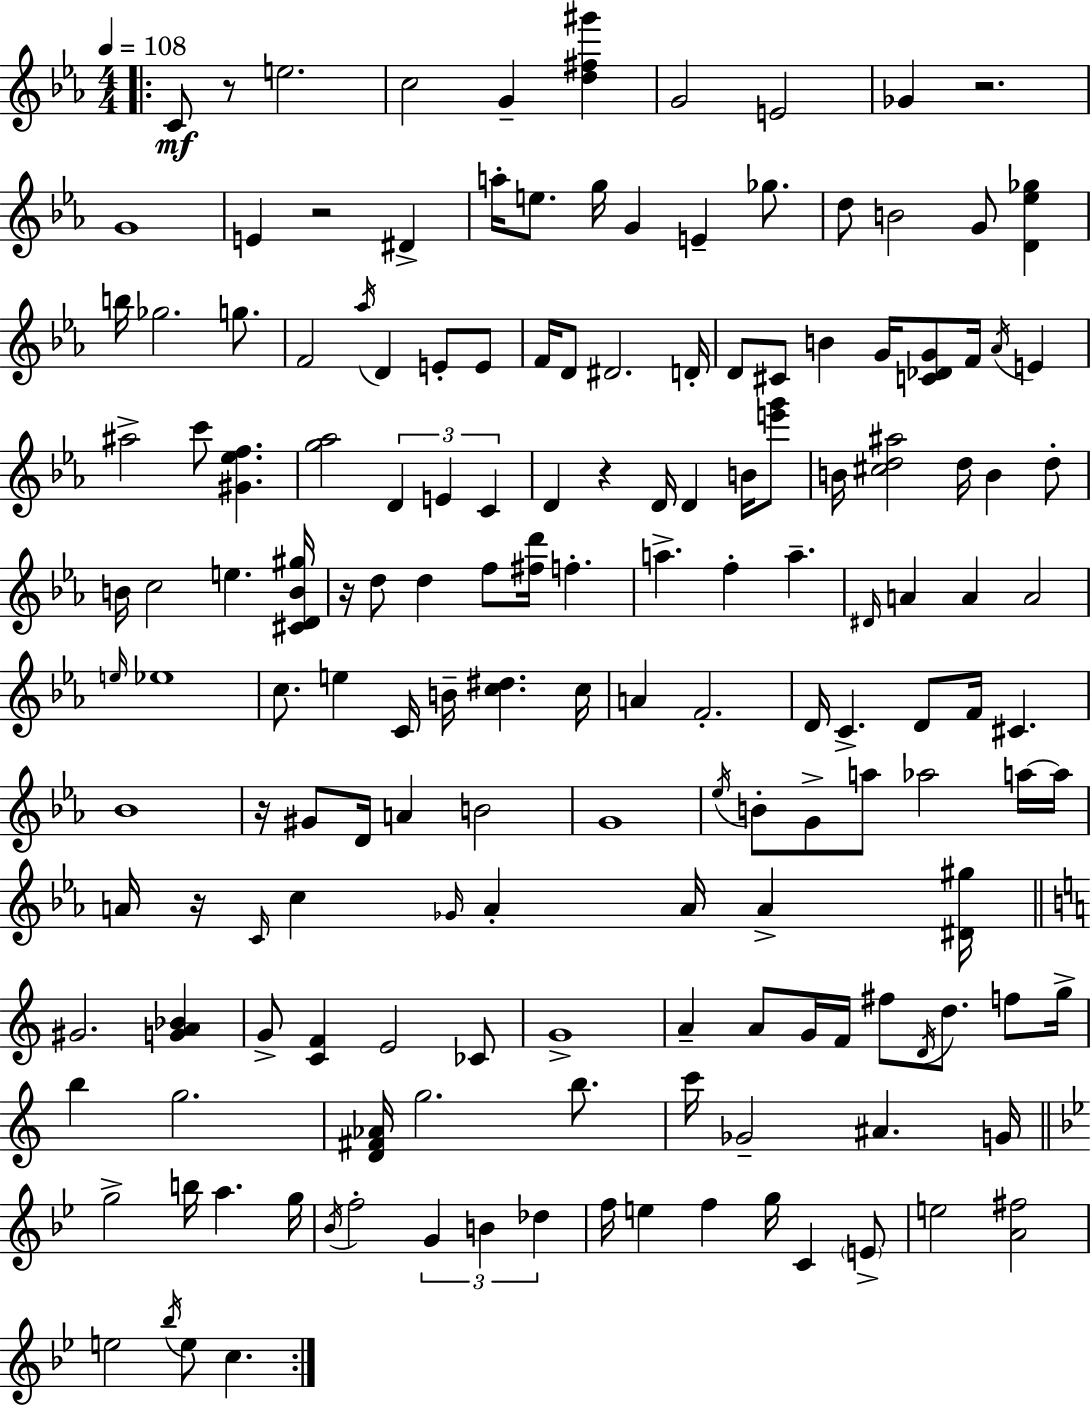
X:1
T:
M:4/4
L:1/8
Q:1/4=108
K:Eb
|: !mf!C z =e6 | c4 !tenuto!G2 [d^f^g']2 | G4 =E4 | _G2 z6 |
G8 | =E2 z4 !accent!^D2 | .=a/2 =e3/2 g/2 G2 !tenuto!=E2 _g3/2 | d =B4 G [De_g]2 |
=b/2 _g6 =g3/2 | F4 {/a/2} D2 .=E =E | F/2 D ^D6 .=D/2 | D ^C =B2 G/2 [=C_DG] F/2 {/A/2} =E2 |
!accent!^a4 c' [^Gef]3 | [ga]4 (3D2 =E2 C2 | D2 z2 D/2 D2 =B/2 [=e'g'] | =B/2 [^cd^a]4 d/2 =B2 .d |
=B/2 c4 =e3 [^CD=B^g]/2 | z/2 d d2 f [^fd']/2 .=f3 | !accent!=a3 .f2 !tenuto!=a3 | {^D/2} =A2 =A2 =A4 |
{=e/2} _e8 | c3/2 =e2 C/2 !tenuto!=B/2 [c^d]3 c/2 | =A2 .F6 | D/2 !accent!C3 D F/2 ^C3 |
B8 | z/2 ^G D/2 =A2 =B4 | G8 | {/e/2} .=B !accent!G =a _a4 =a/2- =a/2 |
=A/2 z/2 {C/2} c2 {_G/2} .=A2 =A/2 !accent!=A2 [^D^g]/2 ||
K:C
^G6 [=GA_B]2 | !accent!G [CF]2 E4 _C | !accent!G8 | !tenuto!A2 A G/2 F/2 ^f {/D/2} d3/2 =f !accent!g/2 |
b2 g6 | [D^F_A]/2 g6 b3/2 | c'/2 !tenuto!_G4 ^A3 =G/2 ||
K:Gm
!accent!g4 =b/2 a3 g/2 | {/B/2} .f4 (3G2 =B2 _d2 | f/2 =e2 f2 g/2 C2 !accent!=E | =e4 [A^f]4 |
=e4 {/b/2} =e c3 :|